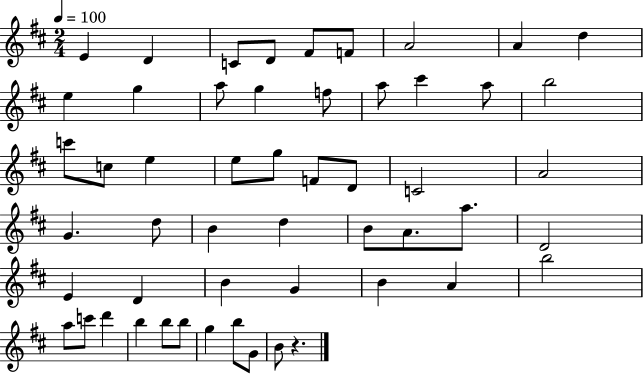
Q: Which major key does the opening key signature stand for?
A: D major